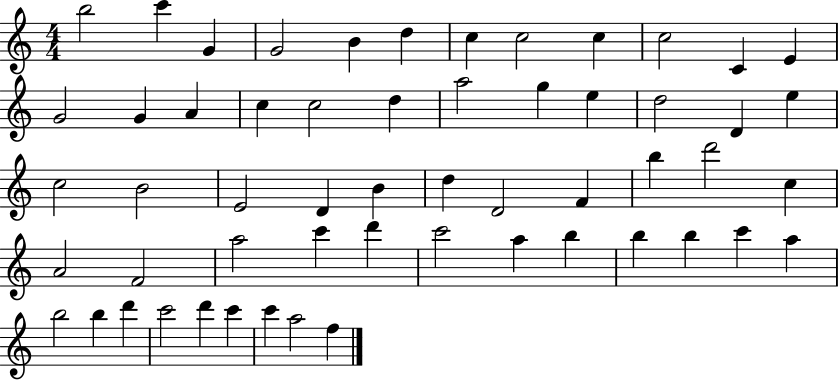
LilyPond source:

{
  \clef treble
  \numericTimeSignature
  \time 4/4
  \key c \major
  b''2 c'''4 g'4 | g'2 b'4 d''4 | c''4 c''2 c''4 | c''2 c'4 e'4 | \break g'2 g'4 a'4 | c''4 c''2 d''4 | a''2 g''4 e''4 | d''2 d'4 e''4 | \break c''2 b'2 | e'2 d'4 b'4 | d''4 d'2 f'4 | b''4 d'''2 c''4 | \break a'2 f'2 | a''2 c'''4 d'''4 | c'''2 a''4 b''4 | b''4 b''4 c'''4 a''4 | \break b''2 b''4 d'''4 | c'''2 d'''4 c'''4 | c'''4 a''2 f''4 | \bar "|."
}